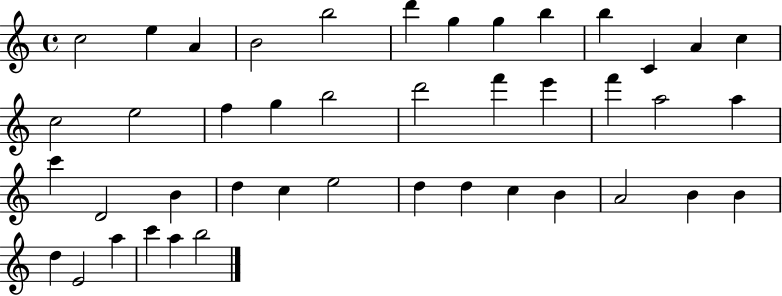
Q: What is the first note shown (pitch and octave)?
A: C5